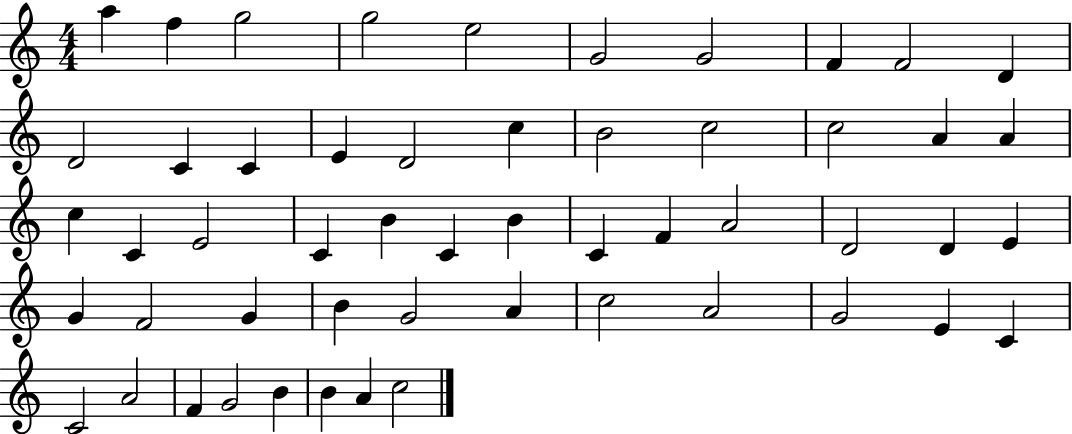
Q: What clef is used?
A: treble